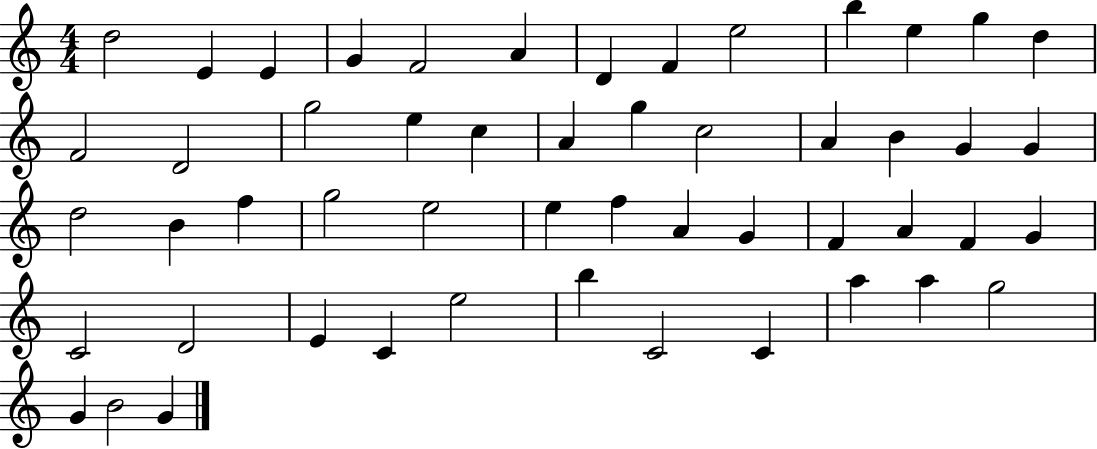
{
  \clef treble
  \numericTimeSignature
  \time 4/4
  \key c \major
  d''2 e'4 e'4 | g'4 f'2 a'4 | d'4 f'4 e''2 | b''4 e''4 g''4 d''4 | \break f'2 d'2 | g''2 e''4 c''4 | a'4 g''4 c''2 | a'4 b'4 g'4 g'4 | \break d''2 b'4 f''4 | g''2 e''2 | e''4 f''4 a'4 g'4 | f'4 a'4 f'4 g'4 | \break c'2 d'2 | e'4 c'4 e''2 | b''4 c'2 c'4 | a''4 a''4 g''2 | \break g'4 b'2 g'4 | \bar "|."
}